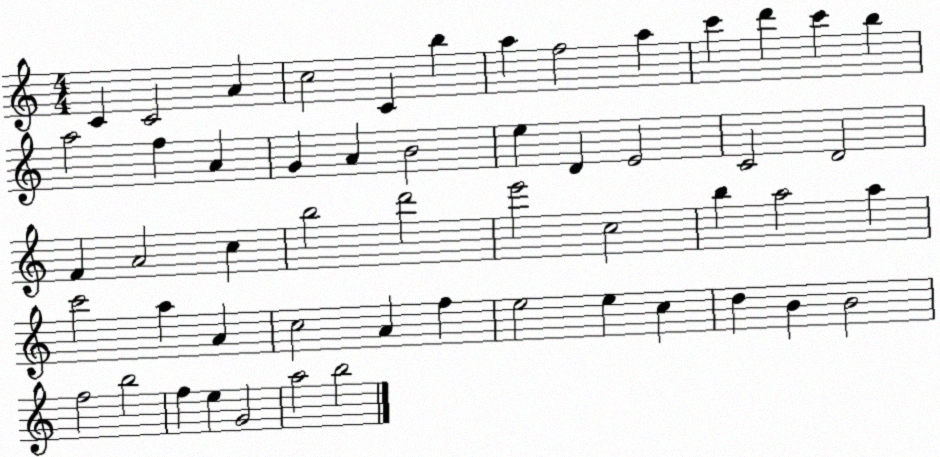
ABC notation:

X:1
T:
M:4/4
L:1/8
K:C
C2 C4 A2 | c4 C2 b2 | a2 f4 a2 | c'2 d'2 c'2 b2 |
a4 f2 A2 | G2 A2 B4 | e2 D2 E4 | C4 D4 |
F2 A4 c2 | b4 d'4 | e'4 c4 | b2 a4 a2 |
c'4 a2 A2 | c4 A2 f2 | e4 e2 c2 | d2 B2 B4 |
f4 b4 | f2 e2 G4 | a4 b4 |]